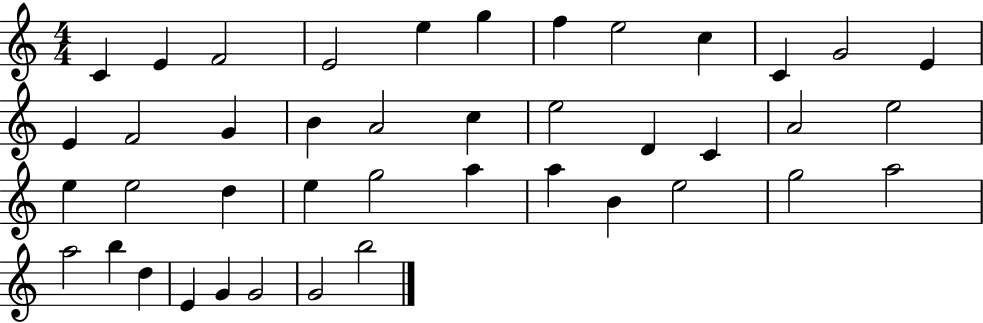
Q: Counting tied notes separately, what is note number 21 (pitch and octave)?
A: C4